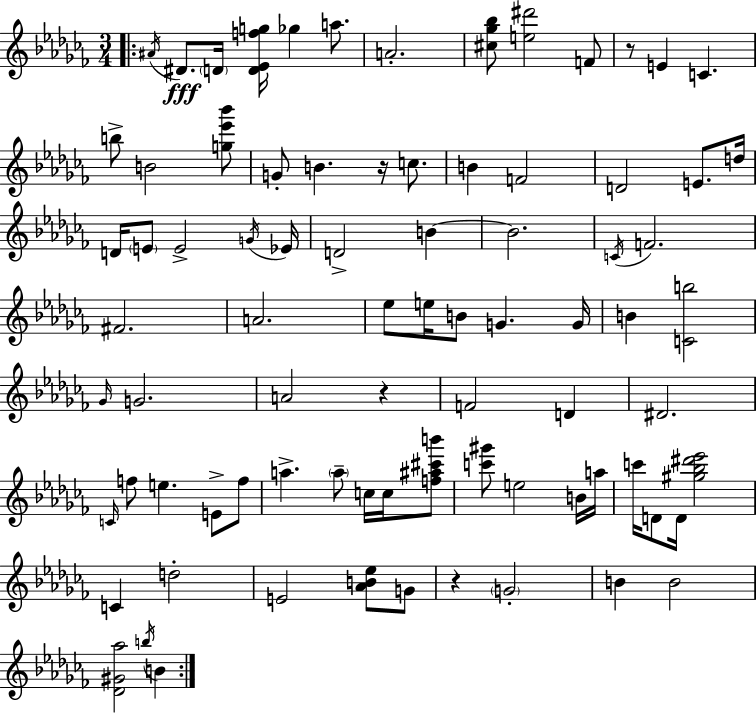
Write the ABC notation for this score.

X:1
T:
M:3/4
L:1/8
K:Abm
|: {/^A/2} !fff!^D3/2 =D/2 [=DE=f=g]/2 _g2 =a3/2 | .=A6 | [^cgb] [=e^d']4 =F | z =E2 =C3 |
!accent!=b =B4 [=ge'_b'] | .=G =B3 z/2 =c3/2 | =B2 =F4 | =D4 =E3/2 =d/2 |
=D/2 =E !accent!=E4 {/=G/2} _E/2 | !accent!=D4 =B2- | =B6 | {/=C/2} =F6 |
^F6 | =A6 | e =e/2 =B =G3 =G/2 | =B2 [=C=b]4 |
{G/2} =G6 | =A4 z2 | =F4 =D2 | ^D6 |
{=C/2} =f =e3 !accent!=E =f | !accent!=a3 !tenuto!=a =c/2 =c/2 [=f^a^c'=b'] | [=c'^g'] =e4 =B/2 =a/2 | =c'/2 =D =D/2 [^gb^d'e']4 |
=C2 .=d4 | =E4 [A=B_e] =G | z2 .=G4 | =B2 =B4 |
[D^Ga]4 {/=b/2} =B2 :|